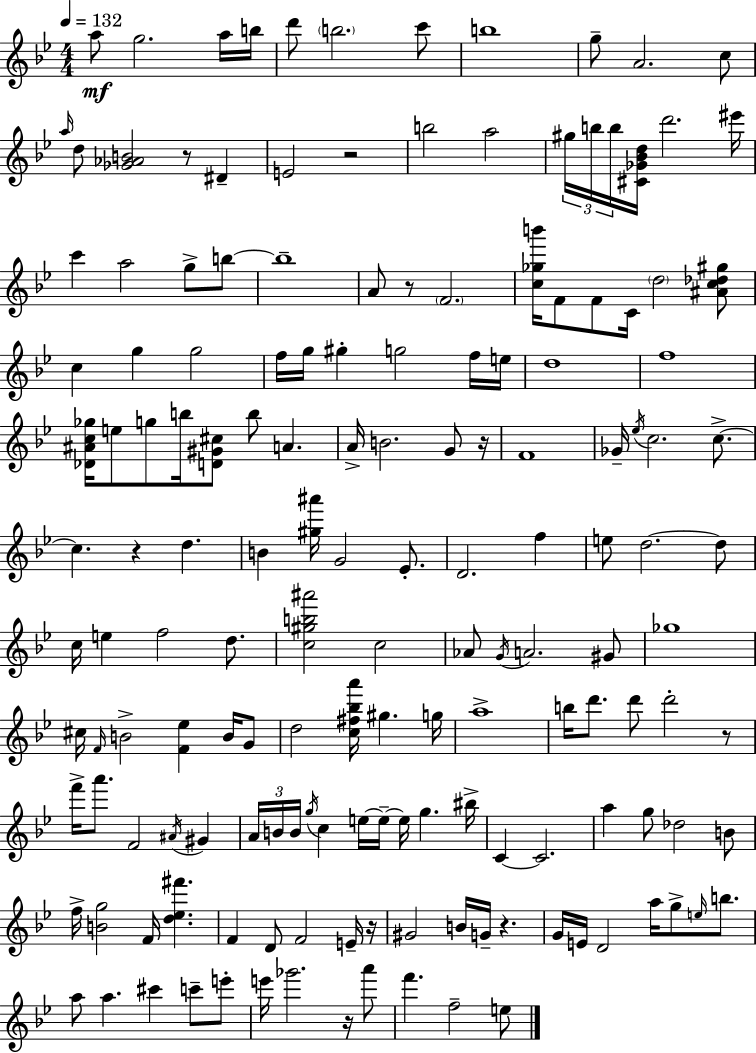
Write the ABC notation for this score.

X:1
T:
M:4/4
L:1/8
Q:1/4=132
K:Bb
!mf!a g6 a/2 =b/2 | d' =b6 c' | =b8 | !tenuto!g A6 c |
{a/2} d [_G_A=B]4 z !tenuto!^D2 | =E4 z4 | =b4 a4 | (3^g/2 =b/2 =b/2 [^C_G_Bd]/2 d'6 ^e'/2 |
c'2 a4 !accent!g =b- | !tenuto!=b8 | A z F6 | [c_g=b']/2 F F C/2 d4 [^Ac_d^g] |
c2 g2 g4 | f/2 g/2 .^g2 =g4 f/2 =e/2 | d8 | f8 |
[_D^Ac_g]/2 =e =g =b/2 [=D^G^c] =b =A3 | !accent!A/2 =B6 G z/2 | F8 | !tenuto!_G/2 {/e/2} c6 !accent!c3/2- |
c3 z2 d3 | =B2 [^g^a']/2 =G4 .E3/2 | D6 f2 | =e d6- d |
c/2 =e2 f4 d3/2 | [c^g=b^a']4 c4 | _A {/G/2} =A6 ^G | _g8 |
^c/2 {F/2} !accent!=B4 [Fe]2 =B/2 G | d4 [c^fba']/2 ^g3 =g/2 | !accent!a8 | =b/2 d'3/2 d' .d'4 z |
!accent!f'/2 a'3/2 F4 {/^A/2} ^G2 | (3A/2 =B/2 =B/2 {/g/2} c2 =e/2- !tenuto!=e/2- =e/2 g3 !accent!^b/2 | C2- C6 | a2 g _d4 =B |
!accent!f/2 [=Bg]4 F/2 [de^f']3 | F2 D F4 !tenuto!=E/2 z/2 | ^G4 =B/2 !tenuto!=G/2 z3 | G/2 =E/2 D4 a/2 !accent!g {=e/2} =b3/2 |
a a3 ^c'2 !tenuto!=c' .=e' | =e'/2 _g'6 z/2 a' | f'3 !tenuto!f4 =e |]